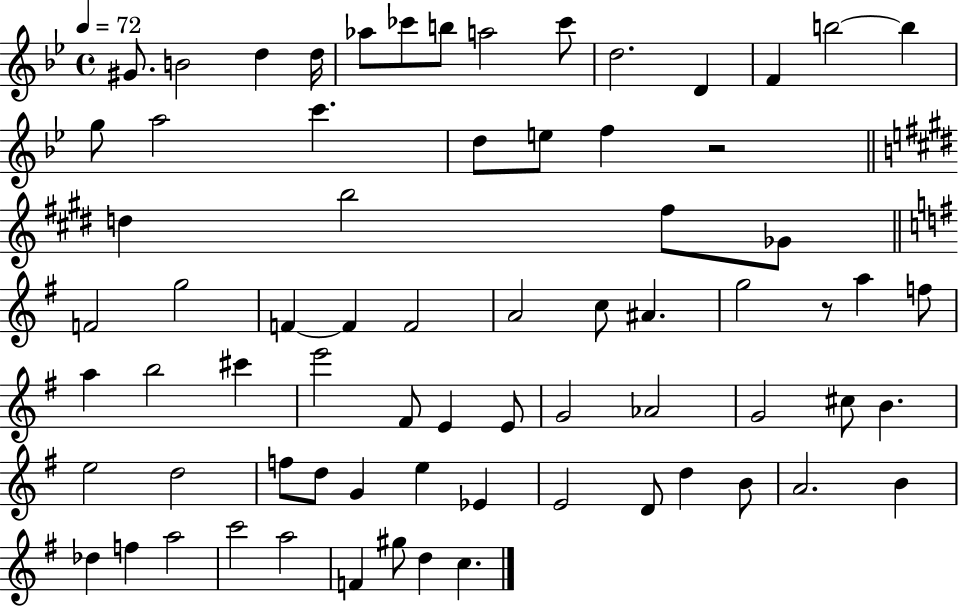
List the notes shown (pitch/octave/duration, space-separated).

G#4/e. B4/h D5/q D5/s Ab5/e Cb6/e B5/e A5/h Cb6/e D5/h. D4/q F4/q B5/h B5/q G5/e A5/h C6/q. D5/e E5/e F5/q R/h D5/q B5/h F#5/e Gb4/e F4/h G5/h F4/q F4/q F4/h A4/h C5/e A#4/q. G5/h R/e A5/q F5/e A5/q B5/h C#6/q E6/h F#4/e E4/q E4/e G4/h Ab4/h G4/h C#5/e B4/q. E5/h D5/h F5/e D5/e G4/q E5/q Eb4/q E4/h D4/e D5/q B4/e A4/h. B4/q Db5/q F5/q A5/h C6/h A5/h F4/q G#5/e D5/q C5/q.